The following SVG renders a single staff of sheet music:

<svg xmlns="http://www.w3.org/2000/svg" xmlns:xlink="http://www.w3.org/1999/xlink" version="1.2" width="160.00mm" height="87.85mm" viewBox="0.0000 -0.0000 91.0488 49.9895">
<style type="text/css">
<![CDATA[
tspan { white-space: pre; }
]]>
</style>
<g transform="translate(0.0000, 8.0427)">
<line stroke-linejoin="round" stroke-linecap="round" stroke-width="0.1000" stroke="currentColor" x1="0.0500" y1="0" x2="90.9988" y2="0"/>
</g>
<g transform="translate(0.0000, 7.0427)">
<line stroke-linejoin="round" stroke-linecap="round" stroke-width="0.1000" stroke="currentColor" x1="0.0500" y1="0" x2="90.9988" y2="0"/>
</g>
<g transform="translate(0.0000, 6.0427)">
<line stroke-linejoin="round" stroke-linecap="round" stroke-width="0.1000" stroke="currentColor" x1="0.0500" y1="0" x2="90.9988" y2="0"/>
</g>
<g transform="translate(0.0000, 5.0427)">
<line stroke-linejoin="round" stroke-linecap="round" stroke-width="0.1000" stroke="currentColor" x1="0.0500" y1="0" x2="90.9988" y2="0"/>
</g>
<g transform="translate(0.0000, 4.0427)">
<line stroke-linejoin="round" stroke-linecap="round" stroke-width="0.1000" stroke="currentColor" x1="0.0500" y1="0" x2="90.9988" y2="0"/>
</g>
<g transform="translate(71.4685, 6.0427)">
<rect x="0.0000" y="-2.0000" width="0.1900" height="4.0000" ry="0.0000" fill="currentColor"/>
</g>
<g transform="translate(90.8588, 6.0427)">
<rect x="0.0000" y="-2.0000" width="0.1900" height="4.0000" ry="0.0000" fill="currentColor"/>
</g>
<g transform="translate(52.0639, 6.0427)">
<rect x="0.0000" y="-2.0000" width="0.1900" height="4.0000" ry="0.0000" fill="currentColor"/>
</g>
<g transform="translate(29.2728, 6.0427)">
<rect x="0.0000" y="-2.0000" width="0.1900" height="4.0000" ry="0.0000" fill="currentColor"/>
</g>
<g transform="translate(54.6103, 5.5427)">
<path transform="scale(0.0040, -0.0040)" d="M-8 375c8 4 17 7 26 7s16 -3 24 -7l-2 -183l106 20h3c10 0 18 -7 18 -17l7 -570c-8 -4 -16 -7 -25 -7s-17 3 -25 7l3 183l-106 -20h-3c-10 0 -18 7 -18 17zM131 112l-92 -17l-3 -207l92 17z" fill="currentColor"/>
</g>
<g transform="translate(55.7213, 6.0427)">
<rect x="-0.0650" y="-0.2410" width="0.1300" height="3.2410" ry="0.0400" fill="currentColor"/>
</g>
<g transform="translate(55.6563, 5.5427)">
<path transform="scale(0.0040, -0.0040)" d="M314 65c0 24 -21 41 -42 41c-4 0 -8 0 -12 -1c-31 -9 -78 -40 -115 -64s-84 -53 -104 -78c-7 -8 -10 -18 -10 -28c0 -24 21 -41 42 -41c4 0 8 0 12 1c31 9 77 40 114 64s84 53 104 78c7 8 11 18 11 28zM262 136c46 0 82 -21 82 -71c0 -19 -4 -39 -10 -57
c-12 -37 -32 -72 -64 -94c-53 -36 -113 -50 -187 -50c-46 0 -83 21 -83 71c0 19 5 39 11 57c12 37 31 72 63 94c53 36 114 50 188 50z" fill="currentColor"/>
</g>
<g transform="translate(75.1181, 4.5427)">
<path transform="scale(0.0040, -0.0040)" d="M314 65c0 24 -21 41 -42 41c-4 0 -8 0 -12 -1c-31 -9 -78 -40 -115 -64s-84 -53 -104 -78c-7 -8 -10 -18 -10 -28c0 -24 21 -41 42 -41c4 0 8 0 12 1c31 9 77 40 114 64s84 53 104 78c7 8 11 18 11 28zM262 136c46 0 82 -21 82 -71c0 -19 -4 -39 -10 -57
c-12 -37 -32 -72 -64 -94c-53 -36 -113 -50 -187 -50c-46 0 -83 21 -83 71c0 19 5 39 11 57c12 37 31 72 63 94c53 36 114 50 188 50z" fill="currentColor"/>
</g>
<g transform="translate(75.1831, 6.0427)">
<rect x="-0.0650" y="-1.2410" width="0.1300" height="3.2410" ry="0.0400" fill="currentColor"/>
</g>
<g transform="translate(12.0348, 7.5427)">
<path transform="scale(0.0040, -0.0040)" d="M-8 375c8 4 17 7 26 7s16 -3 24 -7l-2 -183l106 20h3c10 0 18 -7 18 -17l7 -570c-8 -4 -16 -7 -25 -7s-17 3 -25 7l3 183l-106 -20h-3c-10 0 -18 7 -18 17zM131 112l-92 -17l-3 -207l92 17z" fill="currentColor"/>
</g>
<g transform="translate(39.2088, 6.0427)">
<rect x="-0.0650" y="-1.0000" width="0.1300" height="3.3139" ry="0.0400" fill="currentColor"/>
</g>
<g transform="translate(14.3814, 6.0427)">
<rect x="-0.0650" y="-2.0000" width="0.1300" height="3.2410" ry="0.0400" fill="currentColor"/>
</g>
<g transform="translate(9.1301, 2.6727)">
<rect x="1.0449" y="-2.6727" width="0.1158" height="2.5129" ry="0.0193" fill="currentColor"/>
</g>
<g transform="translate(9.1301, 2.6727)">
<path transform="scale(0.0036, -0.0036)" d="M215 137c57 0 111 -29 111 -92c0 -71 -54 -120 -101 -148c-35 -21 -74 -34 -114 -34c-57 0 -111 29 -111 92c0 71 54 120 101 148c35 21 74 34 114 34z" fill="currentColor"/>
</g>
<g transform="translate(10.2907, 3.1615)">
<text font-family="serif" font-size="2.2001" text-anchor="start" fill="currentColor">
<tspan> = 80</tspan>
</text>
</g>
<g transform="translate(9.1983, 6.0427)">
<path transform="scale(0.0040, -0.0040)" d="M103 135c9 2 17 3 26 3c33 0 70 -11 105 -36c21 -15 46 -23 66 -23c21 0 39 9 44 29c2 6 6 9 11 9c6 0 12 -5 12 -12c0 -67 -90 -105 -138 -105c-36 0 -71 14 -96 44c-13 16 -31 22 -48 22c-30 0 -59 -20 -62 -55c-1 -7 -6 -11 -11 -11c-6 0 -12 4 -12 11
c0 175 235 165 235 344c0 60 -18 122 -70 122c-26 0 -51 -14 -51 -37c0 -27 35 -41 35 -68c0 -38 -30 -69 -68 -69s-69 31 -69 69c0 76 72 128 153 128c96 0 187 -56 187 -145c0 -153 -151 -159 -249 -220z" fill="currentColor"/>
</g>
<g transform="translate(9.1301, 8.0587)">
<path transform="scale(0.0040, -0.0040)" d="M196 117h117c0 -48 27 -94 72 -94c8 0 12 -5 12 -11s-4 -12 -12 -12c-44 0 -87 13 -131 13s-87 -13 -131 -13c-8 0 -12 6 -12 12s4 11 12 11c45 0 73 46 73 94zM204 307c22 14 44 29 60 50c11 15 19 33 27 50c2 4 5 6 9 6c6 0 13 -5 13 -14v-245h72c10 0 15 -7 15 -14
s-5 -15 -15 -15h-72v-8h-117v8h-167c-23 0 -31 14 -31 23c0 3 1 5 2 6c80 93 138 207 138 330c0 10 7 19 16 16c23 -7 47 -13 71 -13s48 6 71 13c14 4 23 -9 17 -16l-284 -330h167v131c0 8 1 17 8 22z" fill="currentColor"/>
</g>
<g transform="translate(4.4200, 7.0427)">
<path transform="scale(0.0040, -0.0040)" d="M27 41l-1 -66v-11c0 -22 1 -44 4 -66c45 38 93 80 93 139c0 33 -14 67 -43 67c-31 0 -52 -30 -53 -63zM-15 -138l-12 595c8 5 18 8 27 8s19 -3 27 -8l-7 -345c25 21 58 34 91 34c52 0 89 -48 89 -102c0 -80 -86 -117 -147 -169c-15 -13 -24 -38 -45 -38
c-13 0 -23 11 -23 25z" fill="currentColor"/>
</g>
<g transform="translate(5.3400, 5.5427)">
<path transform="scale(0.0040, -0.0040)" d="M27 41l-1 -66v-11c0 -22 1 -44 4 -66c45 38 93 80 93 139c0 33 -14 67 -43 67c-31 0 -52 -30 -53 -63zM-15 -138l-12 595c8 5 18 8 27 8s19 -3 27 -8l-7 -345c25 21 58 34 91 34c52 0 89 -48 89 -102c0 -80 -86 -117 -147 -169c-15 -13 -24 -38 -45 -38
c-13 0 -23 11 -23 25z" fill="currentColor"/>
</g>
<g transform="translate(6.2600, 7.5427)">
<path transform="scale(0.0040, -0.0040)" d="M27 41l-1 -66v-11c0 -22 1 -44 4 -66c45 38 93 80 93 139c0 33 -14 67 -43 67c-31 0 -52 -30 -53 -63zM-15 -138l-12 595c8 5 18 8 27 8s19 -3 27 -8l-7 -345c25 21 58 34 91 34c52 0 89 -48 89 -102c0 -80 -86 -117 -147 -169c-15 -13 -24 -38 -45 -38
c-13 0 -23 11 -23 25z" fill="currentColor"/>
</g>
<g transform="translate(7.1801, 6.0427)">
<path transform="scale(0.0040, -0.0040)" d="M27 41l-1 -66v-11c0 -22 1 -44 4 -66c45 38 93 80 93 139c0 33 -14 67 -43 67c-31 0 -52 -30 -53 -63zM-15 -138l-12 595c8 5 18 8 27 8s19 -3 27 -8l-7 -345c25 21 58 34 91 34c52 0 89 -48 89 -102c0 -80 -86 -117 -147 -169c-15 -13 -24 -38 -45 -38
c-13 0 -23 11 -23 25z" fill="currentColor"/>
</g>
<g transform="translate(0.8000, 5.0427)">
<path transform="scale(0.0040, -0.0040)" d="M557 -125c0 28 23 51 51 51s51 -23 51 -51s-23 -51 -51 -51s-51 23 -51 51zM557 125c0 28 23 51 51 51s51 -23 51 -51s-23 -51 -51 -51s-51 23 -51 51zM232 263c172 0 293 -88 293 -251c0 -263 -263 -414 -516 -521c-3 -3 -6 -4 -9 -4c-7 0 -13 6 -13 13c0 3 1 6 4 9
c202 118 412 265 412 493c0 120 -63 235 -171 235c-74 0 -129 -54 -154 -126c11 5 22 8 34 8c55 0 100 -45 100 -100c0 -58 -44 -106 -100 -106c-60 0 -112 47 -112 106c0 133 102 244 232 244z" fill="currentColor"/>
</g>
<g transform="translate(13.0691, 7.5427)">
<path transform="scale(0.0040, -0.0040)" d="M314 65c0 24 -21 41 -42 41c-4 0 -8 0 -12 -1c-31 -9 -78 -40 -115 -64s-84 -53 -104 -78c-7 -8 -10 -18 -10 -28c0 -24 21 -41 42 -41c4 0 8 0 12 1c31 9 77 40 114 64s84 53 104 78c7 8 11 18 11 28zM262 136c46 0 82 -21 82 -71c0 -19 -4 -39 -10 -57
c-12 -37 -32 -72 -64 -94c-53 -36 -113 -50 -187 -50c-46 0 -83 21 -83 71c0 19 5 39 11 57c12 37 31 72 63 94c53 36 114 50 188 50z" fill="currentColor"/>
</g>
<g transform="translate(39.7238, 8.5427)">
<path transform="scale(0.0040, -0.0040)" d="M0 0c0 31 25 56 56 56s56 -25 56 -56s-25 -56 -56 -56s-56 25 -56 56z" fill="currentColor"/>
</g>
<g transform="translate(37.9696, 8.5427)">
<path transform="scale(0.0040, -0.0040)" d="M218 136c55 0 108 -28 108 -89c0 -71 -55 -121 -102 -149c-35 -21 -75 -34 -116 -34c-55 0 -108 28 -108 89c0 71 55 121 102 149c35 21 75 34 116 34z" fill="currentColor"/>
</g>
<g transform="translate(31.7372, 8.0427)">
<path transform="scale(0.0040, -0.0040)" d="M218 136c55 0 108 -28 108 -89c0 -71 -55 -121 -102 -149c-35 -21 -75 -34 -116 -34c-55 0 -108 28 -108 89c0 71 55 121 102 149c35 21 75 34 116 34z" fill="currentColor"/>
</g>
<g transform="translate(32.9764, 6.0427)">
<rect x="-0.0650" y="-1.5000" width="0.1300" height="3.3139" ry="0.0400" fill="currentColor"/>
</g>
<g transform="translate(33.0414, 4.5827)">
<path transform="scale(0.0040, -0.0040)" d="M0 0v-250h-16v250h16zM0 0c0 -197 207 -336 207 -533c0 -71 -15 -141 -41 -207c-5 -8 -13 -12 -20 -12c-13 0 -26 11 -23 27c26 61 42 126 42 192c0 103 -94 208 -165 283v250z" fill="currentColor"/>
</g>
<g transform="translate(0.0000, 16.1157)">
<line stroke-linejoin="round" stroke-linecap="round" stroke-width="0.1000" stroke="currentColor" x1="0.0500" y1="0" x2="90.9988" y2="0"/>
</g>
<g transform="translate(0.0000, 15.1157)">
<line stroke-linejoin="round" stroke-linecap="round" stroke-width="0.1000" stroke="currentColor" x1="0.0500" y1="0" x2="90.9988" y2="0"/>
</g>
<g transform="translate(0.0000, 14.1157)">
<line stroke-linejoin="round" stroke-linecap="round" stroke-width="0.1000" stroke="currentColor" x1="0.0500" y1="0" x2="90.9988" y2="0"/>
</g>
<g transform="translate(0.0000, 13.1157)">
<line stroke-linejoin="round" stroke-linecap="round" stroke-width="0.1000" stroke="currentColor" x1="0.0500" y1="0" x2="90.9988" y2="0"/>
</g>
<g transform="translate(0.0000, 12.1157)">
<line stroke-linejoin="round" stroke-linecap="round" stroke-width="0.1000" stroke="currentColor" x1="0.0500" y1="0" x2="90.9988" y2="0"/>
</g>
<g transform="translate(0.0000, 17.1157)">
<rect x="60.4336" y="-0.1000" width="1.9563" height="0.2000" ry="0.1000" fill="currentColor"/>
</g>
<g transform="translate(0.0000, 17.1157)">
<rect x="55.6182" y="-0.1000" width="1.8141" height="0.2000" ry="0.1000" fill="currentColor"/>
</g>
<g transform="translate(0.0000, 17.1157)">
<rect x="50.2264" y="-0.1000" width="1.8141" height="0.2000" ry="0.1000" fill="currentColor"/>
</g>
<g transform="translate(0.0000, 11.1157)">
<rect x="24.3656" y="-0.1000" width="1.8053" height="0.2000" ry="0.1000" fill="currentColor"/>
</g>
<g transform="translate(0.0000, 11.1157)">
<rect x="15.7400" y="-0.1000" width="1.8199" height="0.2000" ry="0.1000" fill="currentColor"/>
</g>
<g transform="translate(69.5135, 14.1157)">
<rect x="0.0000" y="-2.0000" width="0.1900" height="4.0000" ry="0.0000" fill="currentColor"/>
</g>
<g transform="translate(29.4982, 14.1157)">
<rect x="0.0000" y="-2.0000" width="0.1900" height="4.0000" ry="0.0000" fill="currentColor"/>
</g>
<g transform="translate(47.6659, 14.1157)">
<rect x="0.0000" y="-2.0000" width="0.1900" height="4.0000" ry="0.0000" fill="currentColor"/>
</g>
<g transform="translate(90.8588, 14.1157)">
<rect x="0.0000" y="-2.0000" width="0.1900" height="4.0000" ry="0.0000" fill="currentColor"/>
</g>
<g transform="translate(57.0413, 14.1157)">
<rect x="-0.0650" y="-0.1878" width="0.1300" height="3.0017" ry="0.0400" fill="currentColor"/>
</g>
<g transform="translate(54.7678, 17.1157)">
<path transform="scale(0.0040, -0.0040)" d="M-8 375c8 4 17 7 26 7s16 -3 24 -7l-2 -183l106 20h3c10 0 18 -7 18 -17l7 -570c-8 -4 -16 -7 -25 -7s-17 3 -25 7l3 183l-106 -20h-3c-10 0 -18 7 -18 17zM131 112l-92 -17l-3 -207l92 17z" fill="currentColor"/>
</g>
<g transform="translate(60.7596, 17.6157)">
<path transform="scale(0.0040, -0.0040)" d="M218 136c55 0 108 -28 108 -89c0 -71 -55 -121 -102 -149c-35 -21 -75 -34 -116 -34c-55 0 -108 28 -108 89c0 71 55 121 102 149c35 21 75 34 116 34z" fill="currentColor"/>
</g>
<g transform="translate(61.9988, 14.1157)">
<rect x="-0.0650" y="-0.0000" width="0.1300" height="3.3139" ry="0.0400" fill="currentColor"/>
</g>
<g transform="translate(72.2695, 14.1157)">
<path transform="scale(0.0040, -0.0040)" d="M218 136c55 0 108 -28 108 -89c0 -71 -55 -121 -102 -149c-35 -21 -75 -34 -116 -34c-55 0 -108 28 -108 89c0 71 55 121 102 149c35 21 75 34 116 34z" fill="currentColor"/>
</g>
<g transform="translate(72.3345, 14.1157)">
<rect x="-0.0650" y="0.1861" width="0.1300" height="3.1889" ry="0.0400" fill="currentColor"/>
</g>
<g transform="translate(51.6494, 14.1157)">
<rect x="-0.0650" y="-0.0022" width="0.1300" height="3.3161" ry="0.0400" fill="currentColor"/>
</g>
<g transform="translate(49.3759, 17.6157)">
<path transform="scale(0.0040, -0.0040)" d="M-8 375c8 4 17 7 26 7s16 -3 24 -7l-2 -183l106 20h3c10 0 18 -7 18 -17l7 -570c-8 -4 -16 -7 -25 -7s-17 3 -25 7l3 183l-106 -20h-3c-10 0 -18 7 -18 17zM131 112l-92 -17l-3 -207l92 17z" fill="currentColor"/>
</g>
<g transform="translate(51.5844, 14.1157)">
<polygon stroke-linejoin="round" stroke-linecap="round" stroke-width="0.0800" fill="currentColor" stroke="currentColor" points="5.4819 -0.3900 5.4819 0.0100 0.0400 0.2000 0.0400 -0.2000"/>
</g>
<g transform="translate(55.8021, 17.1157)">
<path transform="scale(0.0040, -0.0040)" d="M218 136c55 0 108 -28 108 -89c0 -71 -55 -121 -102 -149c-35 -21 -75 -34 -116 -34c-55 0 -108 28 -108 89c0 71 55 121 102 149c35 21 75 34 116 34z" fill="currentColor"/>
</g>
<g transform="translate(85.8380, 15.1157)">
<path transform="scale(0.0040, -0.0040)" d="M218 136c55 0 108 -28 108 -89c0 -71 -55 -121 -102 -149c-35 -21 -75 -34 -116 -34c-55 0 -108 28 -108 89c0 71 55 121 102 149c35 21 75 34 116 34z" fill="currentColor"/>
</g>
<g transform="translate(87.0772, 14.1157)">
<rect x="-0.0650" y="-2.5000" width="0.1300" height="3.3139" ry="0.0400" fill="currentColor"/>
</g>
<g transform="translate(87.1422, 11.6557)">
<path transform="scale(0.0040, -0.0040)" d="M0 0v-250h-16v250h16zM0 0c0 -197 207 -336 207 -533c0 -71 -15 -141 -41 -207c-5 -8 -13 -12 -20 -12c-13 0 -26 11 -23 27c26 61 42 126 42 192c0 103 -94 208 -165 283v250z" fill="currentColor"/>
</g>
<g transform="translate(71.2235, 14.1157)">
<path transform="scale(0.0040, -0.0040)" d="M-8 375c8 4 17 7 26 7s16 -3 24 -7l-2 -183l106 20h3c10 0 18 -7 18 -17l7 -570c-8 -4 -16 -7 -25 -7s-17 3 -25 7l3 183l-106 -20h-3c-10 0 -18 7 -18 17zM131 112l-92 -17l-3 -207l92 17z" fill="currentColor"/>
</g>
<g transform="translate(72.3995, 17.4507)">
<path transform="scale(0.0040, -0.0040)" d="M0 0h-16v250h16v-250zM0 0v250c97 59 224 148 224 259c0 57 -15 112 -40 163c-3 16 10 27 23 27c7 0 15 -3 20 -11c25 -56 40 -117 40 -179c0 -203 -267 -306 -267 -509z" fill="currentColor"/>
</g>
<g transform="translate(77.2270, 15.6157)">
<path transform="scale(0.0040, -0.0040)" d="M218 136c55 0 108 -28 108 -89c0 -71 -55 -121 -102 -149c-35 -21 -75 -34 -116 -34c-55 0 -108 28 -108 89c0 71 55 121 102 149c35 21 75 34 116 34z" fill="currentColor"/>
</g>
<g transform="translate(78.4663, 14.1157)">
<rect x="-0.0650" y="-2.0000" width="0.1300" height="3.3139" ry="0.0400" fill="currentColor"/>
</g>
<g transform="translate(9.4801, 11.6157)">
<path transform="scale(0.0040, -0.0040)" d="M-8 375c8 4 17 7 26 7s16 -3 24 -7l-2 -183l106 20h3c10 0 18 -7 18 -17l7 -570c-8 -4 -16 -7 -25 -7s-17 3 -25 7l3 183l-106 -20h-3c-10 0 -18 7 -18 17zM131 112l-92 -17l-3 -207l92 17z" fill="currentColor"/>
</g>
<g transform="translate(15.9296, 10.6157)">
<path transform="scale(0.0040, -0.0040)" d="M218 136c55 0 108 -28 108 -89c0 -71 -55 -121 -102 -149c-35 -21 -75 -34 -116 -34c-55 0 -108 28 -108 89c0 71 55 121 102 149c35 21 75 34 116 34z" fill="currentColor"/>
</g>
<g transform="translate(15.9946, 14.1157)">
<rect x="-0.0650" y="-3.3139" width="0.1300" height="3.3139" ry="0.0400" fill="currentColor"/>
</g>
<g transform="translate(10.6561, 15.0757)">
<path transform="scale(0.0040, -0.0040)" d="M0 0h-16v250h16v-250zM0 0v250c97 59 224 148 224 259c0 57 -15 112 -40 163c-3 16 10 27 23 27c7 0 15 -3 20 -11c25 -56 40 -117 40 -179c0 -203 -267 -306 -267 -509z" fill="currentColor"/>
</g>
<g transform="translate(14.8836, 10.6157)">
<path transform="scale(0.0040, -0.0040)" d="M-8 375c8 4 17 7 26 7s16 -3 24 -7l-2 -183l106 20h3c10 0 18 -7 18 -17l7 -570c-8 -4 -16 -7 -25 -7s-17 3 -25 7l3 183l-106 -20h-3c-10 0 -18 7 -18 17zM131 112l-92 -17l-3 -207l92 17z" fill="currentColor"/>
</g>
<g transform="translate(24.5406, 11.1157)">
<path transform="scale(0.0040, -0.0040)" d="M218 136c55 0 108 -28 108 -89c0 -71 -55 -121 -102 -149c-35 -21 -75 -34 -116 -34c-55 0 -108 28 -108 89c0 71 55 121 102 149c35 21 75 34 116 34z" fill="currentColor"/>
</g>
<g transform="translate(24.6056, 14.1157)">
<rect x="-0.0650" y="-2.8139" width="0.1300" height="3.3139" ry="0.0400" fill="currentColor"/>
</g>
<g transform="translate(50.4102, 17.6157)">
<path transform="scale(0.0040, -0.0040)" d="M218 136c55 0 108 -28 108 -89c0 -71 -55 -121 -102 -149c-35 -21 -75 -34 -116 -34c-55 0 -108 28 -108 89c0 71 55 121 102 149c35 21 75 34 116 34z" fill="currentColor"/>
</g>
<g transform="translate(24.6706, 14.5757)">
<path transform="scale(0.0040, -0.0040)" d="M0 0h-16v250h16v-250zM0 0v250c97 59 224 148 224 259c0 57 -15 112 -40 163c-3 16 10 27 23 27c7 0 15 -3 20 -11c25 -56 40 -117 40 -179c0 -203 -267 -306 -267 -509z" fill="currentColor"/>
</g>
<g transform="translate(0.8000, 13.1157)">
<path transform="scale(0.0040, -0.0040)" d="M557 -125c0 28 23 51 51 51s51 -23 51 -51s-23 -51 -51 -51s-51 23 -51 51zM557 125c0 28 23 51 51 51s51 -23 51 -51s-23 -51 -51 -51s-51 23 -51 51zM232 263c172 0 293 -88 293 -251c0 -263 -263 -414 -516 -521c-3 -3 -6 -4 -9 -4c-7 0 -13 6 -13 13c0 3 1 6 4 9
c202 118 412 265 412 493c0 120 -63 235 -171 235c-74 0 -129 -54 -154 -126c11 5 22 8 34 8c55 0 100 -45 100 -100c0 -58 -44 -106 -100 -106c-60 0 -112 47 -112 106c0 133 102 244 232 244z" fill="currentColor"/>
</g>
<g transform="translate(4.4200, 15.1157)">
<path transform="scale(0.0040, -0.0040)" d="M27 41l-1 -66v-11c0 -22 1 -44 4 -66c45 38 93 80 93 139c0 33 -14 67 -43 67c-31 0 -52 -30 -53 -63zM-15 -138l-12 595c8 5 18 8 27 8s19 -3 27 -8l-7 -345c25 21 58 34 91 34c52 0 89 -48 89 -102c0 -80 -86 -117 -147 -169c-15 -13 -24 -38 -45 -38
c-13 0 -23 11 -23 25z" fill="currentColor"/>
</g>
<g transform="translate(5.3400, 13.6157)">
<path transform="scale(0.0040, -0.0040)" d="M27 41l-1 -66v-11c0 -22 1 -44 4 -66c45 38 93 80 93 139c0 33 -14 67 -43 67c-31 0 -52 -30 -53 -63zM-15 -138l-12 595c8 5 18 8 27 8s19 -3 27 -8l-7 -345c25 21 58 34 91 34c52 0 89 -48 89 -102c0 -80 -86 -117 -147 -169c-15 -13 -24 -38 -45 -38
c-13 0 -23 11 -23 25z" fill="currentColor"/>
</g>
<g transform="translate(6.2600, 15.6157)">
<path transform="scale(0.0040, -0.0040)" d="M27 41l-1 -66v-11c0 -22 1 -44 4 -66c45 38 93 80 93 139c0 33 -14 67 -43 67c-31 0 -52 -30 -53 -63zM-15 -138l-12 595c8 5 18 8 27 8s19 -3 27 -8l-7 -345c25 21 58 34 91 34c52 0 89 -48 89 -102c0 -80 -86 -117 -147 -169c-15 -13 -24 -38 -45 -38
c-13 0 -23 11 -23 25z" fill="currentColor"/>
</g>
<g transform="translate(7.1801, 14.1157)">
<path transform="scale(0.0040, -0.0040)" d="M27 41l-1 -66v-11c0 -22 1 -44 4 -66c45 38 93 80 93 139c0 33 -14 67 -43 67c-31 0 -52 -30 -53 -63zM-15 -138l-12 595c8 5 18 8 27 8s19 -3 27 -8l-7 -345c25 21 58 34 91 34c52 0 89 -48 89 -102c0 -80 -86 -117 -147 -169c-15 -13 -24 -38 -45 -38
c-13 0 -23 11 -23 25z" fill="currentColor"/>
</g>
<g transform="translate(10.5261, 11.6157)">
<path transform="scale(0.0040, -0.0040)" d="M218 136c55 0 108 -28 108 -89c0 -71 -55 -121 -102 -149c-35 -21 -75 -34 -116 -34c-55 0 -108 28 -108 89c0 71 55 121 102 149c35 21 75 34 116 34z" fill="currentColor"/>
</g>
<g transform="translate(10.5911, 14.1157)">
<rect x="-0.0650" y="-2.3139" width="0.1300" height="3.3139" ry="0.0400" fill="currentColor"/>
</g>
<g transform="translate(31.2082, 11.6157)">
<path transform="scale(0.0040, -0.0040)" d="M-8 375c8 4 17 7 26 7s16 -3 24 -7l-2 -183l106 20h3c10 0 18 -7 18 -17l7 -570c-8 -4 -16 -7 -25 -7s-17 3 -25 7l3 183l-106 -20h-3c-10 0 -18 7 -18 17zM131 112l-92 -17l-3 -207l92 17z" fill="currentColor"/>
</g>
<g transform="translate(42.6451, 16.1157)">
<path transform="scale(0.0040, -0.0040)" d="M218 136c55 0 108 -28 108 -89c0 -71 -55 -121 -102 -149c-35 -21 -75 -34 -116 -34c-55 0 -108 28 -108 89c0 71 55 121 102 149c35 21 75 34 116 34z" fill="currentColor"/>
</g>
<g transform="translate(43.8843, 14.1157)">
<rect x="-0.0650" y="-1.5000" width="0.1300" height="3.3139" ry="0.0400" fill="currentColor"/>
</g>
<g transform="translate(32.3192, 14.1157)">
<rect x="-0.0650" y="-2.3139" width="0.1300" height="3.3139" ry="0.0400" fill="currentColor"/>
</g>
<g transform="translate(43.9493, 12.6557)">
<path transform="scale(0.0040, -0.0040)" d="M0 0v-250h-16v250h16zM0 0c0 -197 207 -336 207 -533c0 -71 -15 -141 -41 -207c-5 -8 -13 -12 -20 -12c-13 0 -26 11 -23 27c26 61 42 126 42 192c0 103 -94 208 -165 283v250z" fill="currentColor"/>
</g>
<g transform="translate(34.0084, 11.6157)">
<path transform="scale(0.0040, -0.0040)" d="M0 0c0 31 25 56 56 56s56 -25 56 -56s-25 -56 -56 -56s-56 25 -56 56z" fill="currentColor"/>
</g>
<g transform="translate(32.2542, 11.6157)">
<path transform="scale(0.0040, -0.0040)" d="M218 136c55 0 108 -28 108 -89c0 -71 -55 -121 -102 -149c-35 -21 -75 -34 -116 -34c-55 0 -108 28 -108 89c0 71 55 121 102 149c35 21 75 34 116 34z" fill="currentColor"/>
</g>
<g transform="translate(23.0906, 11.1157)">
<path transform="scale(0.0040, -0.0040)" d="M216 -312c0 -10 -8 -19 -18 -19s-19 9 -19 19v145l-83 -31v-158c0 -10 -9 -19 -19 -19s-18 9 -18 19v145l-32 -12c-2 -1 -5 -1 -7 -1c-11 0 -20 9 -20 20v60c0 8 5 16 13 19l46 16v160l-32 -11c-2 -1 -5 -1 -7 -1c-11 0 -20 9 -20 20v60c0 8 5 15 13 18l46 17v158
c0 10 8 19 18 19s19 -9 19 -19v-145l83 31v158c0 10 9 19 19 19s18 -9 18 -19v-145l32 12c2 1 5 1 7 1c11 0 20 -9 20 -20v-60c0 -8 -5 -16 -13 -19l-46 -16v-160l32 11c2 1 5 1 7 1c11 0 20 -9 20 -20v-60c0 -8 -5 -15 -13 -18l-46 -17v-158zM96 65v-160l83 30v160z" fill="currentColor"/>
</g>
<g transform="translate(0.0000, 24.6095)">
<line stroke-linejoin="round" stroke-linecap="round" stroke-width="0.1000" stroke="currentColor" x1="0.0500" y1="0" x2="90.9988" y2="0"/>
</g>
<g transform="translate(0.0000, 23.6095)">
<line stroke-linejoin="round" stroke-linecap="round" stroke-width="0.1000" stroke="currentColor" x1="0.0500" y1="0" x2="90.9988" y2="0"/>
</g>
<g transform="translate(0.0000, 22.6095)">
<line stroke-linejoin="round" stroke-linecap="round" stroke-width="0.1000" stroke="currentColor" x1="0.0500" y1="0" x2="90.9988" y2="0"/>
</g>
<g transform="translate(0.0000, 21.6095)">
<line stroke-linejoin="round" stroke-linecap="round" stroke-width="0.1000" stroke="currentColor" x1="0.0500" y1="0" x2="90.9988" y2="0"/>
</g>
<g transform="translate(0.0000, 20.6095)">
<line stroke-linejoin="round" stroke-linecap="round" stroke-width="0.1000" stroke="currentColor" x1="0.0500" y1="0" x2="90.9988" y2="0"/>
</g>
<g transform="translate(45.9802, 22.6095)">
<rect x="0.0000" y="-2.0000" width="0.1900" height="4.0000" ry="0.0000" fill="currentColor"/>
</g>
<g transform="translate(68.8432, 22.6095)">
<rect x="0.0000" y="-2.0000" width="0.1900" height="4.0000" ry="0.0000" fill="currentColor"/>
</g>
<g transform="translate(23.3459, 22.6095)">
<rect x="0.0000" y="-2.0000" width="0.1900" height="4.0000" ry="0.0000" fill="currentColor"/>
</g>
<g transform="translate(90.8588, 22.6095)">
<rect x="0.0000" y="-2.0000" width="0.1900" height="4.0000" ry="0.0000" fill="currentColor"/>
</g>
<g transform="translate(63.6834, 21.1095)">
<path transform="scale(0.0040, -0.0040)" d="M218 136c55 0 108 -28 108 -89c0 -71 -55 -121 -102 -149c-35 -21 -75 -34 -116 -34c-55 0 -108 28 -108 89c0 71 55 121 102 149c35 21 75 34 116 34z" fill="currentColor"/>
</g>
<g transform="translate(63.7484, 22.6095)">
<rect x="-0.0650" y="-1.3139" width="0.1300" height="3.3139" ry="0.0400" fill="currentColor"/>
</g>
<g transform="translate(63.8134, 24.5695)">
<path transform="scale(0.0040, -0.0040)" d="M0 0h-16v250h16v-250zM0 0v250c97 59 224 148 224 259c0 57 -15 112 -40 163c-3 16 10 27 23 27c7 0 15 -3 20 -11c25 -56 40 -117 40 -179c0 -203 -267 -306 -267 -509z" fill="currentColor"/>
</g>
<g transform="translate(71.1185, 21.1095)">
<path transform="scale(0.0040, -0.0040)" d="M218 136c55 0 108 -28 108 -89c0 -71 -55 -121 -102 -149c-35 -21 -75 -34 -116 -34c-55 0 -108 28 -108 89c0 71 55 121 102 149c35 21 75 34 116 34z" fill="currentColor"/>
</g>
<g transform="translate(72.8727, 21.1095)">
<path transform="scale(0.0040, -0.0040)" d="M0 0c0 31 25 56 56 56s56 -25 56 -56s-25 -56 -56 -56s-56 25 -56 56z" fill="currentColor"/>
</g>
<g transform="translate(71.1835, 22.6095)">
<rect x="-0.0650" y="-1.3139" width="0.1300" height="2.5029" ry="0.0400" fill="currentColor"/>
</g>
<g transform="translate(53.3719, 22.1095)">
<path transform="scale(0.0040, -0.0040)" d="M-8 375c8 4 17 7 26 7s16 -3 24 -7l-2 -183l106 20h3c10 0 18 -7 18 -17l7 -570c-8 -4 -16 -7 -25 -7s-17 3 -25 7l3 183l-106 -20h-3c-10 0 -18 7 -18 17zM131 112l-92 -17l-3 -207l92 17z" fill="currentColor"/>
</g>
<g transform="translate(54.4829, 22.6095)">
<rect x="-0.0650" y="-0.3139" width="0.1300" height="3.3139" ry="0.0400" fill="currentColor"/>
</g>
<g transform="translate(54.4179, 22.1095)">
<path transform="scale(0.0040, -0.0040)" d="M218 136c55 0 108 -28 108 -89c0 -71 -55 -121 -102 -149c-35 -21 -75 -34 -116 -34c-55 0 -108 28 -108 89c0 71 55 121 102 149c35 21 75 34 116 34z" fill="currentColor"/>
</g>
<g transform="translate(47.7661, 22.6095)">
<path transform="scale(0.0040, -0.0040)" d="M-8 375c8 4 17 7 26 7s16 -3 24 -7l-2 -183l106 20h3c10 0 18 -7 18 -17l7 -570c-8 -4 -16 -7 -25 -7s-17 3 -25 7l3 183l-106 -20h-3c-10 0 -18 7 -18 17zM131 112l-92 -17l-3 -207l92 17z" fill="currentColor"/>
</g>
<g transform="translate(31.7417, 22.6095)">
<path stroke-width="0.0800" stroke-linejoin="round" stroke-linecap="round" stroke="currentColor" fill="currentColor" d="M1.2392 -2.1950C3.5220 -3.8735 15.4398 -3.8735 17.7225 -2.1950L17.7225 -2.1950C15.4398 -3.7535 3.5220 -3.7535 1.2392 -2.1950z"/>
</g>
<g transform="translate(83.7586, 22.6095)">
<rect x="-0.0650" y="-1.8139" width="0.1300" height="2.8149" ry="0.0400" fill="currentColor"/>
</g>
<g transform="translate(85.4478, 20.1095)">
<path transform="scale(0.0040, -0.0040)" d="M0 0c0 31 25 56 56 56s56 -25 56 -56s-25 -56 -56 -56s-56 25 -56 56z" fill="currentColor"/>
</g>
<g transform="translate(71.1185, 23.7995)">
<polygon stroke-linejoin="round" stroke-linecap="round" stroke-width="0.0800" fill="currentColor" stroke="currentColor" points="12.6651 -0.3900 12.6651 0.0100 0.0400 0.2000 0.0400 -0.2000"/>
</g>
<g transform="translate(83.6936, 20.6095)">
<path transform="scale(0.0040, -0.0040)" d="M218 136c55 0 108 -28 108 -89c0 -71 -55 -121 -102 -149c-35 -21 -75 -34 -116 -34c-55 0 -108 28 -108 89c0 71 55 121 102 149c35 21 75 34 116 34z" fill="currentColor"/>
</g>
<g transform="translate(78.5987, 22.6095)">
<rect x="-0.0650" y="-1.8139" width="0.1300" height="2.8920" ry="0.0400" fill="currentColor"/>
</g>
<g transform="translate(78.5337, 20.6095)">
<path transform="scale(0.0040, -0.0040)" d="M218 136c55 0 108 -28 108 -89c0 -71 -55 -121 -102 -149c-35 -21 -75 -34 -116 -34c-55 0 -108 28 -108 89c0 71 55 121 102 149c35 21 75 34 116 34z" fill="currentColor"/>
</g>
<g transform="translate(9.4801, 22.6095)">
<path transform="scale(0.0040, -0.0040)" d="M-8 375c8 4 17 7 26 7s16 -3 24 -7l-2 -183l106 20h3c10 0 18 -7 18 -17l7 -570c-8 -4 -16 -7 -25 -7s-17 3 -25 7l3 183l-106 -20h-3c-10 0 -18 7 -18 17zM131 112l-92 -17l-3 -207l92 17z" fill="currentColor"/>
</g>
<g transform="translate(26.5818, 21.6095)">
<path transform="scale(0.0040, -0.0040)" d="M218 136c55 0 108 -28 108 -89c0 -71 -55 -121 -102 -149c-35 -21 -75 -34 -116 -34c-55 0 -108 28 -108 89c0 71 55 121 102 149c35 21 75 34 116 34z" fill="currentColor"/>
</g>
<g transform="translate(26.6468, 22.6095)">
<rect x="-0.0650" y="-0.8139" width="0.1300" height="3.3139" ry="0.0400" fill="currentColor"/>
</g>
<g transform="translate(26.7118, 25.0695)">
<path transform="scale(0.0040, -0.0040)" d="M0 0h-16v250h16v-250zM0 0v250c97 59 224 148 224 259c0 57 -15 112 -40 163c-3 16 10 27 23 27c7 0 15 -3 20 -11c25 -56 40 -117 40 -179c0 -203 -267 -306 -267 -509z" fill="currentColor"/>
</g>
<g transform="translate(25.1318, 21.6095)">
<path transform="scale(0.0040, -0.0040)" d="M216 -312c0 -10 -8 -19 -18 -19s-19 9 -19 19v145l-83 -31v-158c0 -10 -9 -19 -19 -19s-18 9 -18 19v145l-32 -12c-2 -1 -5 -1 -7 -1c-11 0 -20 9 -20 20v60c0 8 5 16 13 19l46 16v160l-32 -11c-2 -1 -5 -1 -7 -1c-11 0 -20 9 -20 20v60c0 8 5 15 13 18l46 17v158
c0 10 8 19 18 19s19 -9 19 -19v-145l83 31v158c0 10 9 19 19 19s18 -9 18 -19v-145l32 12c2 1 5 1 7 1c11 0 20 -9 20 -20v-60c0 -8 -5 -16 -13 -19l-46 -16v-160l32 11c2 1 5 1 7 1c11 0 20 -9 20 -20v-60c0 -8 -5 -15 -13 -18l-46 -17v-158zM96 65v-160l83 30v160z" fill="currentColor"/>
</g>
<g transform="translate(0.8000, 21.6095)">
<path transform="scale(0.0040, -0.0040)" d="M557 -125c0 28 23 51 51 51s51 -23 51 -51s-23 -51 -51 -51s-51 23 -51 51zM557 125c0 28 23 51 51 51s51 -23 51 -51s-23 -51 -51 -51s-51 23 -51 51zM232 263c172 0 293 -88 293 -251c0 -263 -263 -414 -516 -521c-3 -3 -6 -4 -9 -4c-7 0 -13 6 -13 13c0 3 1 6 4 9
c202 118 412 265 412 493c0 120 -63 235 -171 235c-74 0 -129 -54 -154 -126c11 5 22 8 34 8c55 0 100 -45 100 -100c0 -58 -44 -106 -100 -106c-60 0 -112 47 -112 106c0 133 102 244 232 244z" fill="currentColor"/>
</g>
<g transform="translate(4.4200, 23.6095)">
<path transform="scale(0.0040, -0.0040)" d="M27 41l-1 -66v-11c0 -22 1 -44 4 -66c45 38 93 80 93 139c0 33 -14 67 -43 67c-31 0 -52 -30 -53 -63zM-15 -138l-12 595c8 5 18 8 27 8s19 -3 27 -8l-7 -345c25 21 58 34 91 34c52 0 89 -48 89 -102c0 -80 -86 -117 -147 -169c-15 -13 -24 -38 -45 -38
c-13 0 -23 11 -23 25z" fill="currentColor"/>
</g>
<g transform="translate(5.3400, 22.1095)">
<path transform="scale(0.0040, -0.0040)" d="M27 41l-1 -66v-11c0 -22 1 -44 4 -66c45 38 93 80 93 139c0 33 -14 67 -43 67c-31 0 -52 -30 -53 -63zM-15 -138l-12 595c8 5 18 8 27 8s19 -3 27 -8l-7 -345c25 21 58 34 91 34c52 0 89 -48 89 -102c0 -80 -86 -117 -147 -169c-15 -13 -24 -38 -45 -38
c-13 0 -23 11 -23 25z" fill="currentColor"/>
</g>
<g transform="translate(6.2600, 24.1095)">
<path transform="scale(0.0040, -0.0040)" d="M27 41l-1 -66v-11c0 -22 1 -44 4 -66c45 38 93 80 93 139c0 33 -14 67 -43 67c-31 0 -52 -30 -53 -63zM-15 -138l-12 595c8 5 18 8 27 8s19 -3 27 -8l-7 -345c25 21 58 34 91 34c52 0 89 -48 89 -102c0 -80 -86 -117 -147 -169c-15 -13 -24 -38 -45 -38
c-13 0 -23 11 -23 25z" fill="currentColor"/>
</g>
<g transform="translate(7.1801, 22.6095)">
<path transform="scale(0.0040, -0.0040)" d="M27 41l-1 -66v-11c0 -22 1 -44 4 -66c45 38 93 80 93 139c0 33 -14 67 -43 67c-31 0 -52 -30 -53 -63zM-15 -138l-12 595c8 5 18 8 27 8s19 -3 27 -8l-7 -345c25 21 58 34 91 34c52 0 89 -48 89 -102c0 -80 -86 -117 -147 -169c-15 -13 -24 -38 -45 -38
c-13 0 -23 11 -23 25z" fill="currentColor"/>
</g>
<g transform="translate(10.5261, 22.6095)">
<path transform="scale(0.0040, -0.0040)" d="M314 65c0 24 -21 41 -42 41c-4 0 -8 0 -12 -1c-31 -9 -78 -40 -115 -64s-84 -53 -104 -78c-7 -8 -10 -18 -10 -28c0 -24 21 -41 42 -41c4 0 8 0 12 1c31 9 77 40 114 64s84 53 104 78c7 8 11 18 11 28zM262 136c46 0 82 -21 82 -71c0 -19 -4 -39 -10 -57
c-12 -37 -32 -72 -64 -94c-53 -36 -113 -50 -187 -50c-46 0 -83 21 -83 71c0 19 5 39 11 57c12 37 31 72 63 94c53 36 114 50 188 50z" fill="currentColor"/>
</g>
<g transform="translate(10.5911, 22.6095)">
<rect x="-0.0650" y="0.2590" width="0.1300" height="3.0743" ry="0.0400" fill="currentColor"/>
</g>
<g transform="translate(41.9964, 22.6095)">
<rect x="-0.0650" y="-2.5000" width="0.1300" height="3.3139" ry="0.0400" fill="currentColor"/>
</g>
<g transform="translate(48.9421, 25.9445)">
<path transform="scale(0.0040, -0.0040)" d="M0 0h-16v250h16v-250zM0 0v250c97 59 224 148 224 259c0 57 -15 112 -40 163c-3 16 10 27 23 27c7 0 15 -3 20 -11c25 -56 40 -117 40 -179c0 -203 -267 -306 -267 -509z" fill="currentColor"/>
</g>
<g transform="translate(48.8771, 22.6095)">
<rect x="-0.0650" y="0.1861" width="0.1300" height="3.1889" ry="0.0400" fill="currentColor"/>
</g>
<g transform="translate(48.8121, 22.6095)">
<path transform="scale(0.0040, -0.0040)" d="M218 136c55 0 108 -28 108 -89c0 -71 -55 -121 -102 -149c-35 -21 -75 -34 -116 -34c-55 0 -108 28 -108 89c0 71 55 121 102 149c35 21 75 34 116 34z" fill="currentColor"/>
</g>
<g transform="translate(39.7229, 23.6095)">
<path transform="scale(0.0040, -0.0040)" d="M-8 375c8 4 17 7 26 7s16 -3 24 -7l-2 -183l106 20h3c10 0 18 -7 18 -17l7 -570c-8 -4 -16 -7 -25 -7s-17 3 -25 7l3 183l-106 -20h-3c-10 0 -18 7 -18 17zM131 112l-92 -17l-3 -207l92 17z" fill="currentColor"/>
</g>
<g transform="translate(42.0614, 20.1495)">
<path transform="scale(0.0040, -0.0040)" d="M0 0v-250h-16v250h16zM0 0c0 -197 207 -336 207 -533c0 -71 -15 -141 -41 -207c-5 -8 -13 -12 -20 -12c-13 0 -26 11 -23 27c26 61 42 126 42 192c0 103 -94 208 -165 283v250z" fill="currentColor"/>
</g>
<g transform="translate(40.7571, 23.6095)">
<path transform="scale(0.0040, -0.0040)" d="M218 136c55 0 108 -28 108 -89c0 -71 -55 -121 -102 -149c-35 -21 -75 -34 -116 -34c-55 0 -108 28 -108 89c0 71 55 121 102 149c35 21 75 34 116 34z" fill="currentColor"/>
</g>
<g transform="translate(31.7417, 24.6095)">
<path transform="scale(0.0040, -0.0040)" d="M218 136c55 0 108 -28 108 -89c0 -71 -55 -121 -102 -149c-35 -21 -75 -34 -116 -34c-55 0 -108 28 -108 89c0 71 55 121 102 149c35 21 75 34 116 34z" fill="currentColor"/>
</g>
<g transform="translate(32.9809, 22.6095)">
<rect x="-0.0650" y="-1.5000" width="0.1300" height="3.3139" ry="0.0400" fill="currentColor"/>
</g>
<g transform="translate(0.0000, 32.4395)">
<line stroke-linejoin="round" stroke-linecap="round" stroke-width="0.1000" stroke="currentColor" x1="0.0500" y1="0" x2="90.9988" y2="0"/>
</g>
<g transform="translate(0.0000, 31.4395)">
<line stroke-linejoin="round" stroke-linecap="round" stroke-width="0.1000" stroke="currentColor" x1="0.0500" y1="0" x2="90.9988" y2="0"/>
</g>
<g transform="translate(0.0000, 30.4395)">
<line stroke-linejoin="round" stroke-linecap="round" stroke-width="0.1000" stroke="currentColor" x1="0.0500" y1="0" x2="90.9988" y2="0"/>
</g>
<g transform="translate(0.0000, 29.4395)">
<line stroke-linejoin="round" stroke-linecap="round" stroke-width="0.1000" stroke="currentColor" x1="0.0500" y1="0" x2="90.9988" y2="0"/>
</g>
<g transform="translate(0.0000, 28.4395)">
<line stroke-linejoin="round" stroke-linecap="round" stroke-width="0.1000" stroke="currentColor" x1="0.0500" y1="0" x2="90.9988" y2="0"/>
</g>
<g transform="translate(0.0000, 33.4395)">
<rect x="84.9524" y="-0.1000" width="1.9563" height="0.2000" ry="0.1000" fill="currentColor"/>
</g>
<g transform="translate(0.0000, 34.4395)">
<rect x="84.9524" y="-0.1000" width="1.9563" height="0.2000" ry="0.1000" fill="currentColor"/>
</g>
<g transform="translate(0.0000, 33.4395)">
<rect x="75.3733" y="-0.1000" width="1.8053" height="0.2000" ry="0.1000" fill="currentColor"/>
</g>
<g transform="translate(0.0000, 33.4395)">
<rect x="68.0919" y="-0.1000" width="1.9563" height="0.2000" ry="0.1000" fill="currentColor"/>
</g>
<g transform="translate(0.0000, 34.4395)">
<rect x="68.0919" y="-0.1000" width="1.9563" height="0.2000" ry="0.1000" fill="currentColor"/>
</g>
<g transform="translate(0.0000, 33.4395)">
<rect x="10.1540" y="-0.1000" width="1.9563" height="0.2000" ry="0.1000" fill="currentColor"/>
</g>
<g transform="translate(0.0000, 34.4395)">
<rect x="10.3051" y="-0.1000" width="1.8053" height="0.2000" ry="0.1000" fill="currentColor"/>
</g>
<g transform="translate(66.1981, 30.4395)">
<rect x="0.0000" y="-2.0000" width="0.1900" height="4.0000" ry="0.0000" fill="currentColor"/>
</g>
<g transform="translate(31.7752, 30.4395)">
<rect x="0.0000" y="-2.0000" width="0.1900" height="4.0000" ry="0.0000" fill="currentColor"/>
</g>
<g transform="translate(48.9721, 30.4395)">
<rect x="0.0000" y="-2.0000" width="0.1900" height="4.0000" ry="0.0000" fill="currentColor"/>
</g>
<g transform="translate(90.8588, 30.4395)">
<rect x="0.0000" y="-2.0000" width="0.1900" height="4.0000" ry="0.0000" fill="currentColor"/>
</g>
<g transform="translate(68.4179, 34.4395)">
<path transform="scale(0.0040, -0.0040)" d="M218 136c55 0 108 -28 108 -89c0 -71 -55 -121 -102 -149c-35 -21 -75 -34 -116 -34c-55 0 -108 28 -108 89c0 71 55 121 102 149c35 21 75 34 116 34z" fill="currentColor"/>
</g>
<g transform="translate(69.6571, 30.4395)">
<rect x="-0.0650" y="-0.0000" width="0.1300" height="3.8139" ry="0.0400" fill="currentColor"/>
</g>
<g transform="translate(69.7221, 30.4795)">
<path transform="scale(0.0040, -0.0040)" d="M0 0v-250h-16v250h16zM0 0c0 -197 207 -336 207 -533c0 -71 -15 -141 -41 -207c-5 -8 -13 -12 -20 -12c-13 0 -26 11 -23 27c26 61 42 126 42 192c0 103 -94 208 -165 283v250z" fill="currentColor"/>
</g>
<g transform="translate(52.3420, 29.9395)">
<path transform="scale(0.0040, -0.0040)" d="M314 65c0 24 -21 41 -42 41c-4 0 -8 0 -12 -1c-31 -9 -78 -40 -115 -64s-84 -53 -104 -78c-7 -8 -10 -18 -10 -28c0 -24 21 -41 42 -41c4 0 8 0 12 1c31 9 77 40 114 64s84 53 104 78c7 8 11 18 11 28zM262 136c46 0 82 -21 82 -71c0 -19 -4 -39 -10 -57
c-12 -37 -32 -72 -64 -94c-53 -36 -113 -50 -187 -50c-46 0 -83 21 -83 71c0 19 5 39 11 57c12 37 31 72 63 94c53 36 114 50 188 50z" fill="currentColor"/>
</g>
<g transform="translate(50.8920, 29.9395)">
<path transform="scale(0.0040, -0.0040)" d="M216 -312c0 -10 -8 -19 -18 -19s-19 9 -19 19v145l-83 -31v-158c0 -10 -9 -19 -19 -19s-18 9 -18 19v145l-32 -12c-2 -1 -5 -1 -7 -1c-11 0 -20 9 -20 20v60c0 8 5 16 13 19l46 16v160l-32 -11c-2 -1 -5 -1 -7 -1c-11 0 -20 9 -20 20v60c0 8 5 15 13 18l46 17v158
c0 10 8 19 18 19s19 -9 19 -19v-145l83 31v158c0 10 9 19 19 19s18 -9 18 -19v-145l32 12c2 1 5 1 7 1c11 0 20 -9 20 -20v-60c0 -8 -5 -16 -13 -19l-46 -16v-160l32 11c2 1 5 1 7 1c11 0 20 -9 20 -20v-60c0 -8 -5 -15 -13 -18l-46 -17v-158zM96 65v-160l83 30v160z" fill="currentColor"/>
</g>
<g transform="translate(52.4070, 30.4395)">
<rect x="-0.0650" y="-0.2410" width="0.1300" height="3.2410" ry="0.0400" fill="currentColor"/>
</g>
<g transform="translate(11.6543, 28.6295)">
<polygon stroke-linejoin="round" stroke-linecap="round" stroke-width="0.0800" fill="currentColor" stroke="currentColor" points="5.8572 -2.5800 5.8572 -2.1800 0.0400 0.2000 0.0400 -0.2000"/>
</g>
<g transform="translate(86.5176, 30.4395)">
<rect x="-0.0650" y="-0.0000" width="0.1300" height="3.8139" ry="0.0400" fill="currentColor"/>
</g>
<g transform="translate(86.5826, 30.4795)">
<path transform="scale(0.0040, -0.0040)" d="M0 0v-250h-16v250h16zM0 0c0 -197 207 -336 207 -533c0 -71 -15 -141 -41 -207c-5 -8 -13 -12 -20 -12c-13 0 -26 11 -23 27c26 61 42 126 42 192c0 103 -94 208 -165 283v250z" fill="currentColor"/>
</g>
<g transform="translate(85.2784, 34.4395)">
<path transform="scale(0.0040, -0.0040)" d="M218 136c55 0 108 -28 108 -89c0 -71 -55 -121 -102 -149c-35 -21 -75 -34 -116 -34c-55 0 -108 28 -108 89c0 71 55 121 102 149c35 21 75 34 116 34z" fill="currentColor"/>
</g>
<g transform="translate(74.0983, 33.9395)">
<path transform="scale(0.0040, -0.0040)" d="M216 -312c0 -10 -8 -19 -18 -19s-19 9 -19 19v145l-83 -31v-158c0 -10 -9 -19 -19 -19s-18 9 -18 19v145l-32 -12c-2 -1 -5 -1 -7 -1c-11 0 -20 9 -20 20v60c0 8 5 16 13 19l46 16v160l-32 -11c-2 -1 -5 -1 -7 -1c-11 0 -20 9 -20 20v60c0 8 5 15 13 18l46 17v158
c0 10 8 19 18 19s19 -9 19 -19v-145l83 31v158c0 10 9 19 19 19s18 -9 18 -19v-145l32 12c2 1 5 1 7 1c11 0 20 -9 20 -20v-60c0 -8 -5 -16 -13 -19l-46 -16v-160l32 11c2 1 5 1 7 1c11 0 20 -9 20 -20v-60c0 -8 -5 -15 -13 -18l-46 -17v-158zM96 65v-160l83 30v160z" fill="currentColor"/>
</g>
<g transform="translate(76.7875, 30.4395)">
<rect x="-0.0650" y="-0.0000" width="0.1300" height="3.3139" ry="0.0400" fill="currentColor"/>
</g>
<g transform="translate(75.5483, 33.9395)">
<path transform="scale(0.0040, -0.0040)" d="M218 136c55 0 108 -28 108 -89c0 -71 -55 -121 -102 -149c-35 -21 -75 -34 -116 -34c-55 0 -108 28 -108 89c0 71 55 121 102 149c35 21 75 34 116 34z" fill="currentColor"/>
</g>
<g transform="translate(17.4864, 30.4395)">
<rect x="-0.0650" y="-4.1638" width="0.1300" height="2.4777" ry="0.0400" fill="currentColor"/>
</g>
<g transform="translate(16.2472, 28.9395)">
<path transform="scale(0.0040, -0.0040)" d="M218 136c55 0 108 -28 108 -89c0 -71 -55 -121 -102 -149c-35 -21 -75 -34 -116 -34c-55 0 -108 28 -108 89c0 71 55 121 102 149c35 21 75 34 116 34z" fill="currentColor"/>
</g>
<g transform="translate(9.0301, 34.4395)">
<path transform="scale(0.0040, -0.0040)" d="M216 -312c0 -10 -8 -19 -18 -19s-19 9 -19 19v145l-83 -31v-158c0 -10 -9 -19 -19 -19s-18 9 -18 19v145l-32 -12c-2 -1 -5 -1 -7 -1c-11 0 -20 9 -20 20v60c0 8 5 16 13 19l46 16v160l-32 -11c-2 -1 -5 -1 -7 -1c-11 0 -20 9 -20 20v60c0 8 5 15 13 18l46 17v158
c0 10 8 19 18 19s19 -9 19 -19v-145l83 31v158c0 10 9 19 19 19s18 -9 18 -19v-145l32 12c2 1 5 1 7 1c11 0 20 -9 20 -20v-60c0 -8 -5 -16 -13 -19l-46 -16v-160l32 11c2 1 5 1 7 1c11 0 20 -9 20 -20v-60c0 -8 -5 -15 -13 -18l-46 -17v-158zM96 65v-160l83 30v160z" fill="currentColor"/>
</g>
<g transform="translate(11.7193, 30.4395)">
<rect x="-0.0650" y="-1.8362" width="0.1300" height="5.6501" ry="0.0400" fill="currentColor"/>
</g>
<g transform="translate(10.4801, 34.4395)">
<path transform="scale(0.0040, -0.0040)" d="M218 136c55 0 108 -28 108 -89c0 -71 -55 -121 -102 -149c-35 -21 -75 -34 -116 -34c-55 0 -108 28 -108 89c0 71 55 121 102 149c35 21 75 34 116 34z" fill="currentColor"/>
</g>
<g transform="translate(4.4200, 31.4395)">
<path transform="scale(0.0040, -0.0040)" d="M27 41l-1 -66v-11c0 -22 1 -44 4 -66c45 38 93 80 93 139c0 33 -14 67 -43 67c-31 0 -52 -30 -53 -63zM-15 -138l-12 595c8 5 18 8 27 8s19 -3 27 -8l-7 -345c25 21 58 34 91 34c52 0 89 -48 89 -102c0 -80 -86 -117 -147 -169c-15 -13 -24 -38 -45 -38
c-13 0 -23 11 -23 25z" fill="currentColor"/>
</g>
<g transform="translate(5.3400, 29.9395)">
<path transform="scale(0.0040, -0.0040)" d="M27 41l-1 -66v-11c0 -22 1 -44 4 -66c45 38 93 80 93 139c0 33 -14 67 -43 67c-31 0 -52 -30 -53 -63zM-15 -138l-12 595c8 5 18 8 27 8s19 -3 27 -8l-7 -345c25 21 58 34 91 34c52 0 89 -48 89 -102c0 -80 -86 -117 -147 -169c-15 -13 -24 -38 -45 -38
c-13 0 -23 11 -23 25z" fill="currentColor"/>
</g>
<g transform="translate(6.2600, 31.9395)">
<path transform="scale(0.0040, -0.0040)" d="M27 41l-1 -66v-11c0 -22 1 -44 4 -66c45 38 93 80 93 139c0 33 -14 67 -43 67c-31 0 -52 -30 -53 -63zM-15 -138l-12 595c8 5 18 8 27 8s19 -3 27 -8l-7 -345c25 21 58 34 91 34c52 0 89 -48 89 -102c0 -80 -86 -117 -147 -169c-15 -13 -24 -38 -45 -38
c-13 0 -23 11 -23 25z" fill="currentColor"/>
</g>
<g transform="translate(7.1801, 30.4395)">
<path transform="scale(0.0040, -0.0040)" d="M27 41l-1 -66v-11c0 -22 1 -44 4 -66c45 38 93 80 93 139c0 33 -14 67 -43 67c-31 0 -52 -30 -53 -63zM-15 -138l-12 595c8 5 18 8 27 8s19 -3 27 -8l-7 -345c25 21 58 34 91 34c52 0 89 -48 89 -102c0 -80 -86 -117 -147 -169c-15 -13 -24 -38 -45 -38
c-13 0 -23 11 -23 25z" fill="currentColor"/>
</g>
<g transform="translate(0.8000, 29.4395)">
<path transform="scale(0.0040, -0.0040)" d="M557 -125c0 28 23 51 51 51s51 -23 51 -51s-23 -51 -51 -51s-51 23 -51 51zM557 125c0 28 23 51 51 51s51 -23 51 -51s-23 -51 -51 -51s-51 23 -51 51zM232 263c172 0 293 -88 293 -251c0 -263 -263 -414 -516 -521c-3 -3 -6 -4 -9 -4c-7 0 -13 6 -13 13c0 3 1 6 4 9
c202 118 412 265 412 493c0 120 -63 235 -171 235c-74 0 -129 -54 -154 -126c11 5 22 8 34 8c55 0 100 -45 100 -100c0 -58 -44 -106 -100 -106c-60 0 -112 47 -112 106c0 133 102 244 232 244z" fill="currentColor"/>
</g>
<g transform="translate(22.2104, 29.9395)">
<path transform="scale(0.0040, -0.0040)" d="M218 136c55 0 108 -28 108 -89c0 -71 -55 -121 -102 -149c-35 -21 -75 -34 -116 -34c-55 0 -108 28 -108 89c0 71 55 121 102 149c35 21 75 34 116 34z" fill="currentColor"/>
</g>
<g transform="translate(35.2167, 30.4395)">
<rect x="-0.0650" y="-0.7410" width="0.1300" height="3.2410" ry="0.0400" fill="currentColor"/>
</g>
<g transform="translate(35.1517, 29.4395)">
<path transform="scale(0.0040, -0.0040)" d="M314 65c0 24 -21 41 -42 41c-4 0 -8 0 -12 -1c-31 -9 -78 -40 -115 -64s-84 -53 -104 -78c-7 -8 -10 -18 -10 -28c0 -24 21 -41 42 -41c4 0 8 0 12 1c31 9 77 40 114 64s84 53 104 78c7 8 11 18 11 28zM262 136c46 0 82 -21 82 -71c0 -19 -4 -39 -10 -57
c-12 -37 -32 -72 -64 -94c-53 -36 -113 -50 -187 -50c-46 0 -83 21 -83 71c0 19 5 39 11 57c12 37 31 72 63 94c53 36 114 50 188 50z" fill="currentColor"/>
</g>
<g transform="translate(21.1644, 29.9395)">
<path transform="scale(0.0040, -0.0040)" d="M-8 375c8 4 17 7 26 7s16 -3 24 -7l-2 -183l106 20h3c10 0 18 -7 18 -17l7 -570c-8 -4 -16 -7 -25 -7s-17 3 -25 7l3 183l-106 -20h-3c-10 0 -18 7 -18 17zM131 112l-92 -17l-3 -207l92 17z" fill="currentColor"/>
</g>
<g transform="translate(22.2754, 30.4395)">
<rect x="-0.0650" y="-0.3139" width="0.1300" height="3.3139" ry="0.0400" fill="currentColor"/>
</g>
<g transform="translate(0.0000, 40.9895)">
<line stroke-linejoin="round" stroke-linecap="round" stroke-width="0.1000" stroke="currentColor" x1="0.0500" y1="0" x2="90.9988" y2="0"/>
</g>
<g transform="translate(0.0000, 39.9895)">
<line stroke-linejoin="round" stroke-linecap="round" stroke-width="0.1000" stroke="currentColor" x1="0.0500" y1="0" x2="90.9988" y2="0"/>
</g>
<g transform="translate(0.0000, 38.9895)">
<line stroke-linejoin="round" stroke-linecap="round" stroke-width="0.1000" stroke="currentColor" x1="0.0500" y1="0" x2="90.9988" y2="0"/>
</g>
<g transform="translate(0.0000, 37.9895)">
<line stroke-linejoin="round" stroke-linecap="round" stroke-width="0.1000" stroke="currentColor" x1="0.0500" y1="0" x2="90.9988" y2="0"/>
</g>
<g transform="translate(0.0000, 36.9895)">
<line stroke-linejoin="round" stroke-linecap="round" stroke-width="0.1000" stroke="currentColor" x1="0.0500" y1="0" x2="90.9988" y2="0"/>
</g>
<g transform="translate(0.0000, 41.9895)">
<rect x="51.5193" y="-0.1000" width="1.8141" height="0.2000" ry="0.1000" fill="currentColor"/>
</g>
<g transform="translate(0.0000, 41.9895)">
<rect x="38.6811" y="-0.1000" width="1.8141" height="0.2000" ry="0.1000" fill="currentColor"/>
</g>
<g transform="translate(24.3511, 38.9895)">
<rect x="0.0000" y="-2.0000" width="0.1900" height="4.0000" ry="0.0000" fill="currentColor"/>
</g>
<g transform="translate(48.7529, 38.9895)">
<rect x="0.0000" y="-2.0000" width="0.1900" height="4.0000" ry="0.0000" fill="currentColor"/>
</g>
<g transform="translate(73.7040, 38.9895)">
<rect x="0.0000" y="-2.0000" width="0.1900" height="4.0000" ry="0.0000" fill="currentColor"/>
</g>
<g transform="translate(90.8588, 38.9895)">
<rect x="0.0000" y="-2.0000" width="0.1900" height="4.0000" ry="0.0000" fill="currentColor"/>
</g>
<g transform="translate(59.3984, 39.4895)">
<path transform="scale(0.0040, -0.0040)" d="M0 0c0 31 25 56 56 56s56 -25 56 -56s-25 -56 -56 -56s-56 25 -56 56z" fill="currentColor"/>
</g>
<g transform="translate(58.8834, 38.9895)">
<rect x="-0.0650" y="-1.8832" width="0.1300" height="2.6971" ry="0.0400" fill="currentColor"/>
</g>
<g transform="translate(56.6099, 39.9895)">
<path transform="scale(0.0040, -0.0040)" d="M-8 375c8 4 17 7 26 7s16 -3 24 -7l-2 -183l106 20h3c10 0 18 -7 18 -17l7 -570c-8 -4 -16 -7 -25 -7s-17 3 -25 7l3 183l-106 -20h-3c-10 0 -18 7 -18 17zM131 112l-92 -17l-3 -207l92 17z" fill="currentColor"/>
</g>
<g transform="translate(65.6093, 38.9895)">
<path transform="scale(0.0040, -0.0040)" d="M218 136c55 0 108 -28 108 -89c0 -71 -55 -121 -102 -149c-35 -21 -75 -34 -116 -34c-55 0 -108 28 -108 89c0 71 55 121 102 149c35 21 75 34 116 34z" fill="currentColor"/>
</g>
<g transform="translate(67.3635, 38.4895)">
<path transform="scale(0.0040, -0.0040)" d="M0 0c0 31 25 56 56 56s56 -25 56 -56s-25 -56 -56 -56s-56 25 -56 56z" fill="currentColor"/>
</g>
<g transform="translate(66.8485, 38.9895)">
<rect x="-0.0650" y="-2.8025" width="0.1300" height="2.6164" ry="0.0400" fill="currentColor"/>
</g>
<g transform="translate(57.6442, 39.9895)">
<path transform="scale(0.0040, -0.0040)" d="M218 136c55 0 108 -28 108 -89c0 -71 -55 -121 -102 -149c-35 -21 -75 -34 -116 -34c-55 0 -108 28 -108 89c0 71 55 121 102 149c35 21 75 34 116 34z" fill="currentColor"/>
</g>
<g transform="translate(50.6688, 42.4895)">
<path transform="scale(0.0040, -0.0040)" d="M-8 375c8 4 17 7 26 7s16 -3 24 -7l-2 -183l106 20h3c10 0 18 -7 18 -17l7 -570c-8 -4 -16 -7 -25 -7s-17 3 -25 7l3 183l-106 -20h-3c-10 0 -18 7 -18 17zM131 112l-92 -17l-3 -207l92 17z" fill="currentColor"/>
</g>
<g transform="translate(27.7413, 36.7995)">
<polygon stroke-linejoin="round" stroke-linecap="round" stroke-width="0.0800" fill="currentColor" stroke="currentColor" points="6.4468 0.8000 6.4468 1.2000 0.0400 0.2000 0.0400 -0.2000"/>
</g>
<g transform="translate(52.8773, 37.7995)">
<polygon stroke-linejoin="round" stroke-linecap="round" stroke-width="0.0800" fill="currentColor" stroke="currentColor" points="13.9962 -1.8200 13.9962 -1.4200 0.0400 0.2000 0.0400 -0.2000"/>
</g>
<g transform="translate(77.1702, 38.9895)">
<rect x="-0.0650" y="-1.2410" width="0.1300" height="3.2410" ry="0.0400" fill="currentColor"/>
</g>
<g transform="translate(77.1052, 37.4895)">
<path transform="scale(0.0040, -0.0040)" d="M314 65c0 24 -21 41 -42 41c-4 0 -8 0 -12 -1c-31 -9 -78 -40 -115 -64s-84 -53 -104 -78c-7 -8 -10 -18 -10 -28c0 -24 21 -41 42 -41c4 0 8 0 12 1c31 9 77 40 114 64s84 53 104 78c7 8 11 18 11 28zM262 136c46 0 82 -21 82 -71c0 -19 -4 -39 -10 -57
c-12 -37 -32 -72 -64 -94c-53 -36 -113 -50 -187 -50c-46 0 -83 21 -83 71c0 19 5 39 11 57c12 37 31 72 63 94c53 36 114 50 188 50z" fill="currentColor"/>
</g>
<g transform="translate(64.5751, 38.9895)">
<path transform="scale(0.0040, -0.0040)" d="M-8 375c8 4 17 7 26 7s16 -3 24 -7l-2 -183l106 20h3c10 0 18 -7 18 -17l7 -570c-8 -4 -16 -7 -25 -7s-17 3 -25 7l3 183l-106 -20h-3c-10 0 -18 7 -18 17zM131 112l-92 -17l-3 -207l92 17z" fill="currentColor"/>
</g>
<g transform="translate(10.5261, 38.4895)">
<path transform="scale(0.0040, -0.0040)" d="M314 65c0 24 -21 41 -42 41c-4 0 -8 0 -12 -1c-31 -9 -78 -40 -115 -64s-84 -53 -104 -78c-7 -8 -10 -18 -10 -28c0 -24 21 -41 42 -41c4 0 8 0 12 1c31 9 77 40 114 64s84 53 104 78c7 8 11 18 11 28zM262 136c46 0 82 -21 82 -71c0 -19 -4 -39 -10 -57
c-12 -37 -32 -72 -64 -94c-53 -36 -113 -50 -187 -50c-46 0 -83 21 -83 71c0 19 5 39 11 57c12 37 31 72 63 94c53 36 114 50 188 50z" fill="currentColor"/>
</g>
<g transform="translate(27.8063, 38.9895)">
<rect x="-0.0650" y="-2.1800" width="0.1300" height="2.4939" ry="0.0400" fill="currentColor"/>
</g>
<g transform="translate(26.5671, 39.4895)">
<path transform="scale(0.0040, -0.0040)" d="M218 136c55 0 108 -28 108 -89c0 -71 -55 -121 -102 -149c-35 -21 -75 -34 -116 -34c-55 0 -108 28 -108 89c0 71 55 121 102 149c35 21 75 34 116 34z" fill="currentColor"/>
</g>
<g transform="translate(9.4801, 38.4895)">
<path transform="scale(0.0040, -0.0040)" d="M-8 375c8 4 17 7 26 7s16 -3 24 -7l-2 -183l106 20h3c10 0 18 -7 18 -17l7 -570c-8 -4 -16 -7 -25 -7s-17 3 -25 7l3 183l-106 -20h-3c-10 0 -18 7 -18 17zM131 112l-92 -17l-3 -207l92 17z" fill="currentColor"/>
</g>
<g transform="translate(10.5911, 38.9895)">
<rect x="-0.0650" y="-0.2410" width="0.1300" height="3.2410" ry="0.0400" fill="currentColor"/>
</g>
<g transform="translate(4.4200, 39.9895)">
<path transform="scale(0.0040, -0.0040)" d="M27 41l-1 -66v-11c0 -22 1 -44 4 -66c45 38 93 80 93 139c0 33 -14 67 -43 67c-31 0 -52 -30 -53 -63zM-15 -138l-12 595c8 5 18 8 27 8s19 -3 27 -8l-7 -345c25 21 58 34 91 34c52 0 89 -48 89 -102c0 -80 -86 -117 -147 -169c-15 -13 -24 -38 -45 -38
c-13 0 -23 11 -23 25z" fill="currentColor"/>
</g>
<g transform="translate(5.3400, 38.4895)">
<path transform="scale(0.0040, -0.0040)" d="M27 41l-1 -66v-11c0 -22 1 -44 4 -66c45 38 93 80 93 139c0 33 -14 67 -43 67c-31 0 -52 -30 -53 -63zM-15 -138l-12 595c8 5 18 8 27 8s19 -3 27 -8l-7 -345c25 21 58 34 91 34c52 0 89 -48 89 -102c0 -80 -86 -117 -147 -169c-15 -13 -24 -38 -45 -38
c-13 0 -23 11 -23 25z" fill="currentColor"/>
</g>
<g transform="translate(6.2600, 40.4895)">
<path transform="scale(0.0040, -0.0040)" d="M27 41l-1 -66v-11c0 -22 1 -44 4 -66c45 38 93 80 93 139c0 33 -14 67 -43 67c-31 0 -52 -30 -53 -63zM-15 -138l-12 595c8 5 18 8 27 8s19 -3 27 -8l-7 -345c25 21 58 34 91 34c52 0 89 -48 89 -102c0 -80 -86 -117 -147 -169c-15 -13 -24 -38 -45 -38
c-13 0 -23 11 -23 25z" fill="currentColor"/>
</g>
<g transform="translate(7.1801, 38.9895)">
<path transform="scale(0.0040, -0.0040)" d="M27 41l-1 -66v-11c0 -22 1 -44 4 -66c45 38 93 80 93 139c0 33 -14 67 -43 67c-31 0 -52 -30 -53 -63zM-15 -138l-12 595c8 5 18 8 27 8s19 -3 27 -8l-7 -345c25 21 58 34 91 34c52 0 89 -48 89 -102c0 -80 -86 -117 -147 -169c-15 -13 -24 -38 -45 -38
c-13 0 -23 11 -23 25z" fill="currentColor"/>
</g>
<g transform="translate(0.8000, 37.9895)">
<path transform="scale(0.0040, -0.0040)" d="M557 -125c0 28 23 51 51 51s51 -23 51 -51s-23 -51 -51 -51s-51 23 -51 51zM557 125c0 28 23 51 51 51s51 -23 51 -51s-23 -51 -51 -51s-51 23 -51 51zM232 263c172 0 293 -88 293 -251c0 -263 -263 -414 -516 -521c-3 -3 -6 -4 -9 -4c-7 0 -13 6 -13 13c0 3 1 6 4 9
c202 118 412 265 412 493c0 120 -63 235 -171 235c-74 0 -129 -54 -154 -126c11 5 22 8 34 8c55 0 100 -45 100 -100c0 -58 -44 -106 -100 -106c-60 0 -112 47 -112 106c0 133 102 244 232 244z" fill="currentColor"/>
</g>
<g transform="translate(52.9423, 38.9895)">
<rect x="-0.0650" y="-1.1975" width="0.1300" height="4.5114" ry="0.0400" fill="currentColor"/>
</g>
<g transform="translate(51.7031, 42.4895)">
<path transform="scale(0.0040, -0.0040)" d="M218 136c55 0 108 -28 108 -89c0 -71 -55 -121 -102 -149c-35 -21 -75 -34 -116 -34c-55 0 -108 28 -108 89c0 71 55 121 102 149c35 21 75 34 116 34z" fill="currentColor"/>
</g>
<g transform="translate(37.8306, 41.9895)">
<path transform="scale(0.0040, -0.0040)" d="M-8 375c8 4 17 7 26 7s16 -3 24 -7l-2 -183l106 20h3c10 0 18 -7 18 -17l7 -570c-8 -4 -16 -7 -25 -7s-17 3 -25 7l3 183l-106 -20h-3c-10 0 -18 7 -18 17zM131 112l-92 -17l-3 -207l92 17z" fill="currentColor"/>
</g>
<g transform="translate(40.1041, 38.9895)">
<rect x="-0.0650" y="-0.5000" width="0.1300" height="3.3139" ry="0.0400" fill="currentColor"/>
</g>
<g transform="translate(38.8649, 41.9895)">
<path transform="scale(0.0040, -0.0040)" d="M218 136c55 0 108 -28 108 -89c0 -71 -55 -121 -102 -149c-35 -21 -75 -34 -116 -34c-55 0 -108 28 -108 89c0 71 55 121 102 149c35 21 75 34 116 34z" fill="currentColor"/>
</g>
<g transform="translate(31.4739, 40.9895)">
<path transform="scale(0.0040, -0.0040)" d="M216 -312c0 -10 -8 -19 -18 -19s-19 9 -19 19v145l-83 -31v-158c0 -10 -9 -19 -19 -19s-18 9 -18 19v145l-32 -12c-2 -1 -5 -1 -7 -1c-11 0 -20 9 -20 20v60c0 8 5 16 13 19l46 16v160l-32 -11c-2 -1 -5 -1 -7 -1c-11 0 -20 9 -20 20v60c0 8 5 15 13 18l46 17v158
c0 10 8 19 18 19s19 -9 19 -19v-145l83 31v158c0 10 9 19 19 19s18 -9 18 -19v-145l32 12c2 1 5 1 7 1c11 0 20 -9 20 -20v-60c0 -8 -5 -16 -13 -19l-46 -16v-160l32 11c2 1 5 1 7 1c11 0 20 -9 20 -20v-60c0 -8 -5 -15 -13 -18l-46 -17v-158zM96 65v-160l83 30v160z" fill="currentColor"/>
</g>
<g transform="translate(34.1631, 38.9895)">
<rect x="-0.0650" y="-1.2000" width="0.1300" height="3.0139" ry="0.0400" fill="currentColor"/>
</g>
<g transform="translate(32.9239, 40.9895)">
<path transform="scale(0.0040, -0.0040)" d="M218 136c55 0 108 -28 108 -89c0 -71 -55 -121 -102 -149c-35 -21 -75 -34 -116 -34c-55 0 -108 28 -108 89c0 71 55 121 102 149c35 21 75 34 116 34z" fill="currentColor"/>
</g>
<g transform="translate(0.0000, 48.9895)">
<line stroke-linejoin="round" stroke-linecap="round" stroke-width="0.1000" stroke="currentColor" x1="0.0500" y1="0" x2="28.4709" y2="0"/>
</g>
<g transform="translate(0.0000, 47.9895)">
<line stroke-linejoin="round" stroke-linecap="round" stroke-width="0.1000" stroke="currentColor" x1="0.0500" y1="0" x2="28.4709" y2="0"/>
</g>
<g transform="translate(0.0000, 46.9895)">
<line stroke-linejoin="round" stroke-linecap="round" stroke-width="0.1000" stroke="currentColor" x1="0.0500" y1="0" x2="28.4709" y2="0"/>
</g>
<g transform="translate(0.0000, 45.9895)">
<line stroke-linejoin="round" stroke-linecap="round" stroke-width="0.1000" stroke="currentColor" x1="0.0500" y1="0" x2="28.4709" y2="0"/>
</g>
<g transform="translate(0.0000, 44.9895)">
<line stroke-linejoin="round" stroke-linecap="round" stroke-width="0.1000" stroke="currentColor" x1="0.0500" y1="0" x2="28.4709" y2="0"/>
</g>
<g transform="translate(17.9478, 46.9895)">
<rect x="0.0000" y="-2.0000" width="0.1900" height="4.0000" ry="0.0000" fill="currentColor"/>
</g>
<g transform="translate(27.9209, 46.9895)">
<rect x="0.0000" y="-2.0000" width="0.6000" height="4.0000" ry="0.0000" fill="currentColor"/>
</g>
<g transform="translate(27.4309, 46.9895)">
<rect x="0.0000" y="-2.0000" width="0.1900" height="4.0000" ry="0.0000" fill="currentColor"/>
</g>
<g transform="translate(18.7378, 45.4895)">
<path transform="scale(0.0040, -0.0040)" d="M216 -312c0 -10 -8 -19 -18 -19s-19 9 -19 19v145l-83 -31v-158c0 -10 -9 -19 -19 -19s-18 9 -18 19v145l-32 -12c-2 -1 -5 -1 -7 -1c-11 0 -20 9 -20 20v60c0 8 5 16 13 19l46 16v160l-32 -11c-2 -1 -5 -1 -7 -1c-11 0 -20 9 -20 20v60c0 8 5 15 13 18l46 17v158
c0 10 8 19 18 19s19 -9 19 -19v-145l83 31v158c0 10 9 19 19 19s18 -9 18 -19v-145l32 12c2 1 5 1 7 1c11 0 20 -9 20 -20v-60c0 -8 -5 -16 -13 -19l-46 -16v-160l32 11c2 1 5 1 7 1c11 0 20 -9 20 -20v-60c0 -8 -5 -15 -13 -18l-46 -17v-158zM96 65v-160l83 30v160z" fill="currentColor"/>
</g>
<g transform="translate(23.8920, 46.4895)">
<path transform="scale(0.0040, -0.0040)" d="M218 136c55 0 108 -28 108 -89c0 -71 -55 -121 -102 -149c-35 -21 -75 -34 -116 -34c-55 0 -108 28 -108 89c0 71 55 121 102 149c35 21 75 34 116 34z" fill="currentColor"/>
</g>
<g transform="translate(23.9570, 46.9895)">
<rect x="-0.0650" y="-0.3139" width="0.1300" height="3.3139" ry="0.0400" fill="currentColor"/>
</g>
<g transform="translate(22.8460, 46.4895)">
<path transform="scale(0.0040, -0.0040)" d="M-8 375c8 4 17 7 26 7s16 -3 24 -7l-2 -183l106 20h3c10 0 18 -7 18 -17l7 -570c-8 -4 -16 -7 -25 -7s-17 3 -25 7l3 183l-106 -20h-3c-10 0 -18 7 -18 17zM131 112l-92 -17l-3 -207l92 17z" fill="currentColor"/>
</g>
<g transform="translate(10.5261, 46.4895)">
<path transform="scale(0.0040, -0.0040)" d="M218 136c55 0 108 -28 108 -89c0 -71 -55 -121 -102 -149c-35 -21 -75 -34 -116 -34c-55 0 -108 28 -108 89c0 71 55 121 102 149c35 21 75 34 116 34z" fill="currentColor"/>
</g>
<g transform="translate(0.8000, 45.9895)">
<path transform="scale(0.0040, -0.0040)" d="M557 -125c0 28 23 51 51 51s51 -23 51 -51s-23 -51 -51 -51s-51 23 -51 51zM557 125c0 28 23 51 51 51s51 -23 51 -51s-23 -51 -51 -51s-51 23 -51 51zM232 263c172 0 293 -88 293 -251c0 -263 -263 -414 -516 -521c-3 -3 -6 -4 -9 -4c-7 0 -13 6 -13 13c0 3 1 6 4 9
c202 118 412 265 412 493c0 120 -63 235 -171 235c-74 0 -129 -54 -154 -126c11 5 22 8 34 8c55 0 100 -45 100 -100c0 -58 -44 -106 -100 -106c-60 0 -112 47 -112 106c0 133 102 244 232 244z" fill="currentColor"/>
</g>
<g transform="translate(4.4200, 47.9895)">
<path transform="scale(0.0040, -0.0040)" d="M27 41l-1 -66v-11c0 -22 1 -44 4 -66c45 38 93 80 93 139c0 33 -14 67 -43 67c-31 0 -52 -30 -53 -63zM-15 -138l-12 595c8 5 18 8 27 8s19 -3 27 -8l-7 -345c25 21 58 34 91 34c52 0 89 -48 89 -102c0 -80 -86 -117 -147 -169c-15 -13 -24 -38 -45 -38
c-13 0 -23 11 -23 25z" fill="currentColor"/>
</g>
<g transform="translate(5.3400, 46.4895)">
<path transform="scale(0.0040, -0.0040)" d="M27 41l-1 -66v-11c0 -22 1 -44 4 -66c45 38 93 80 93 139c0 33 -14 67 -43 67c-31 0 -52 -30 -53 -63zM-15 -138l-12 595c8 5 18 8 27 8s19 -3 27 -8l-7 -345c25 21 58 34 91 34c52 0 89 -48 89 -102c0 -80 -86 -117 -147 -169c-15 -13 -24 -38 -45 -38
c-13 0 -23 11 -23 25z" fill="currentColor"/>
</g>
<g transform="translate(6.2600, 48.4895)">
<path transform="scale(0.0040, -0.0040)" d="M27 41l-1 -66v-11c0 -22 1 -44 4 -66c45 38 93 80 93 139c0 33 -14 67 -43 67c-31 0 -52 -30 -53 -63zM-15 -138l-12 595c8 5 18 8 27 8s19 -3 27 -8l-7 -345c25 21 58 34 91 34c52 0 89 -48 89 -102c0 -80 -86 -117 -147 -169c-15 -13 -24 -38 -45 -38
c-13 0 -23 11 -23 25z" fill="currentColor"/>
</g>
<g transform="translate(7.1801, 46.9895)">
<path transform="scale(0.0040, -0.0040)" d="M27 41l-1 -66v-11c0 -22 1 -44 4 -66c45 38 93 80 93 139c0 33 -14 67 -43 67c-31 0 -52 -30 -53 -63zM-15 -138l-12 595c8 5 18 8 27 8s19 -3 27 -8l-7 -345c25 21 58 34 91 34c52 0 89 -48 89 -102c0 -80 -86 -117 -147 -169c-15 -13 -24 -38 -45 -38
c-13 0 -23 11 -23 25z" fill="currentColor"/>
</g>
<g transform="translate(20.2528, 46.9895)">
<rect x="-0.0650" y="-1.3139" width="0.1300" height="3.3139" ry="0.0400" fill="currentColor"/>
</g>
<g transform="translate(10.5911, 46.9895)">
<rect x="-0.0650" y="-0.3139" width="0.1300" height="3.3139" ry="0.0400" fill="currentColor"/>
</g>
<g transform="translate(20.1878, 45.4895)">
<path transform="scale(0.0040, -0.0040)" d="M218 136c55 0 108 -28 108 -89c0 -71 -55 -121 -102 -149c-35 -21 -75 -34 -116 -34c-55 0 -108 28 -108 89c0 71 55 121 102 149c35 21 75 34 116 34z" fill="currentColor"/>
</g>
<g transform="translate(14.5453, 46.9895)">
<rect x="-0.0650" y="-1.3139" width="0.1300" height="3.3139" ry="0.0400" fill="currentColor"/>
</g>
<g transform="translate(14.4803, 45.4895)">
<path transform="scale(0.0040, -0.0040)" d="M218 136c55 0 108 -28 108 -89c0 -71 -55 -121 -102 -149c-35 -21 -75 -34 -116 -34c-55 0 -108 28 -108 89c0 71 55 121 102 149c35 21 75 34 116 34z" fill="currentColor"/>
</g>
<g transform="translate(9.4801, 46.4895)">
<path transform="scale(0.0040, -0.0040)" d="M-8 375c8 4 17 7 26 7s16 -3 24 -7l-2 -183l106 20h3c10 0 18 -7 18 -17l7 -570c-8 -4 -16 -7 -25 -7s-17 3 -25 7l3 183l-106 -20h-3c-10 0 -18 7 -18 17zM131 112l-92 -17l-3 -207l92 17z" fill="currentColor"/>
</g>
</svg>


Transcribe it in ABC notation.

X:1
T:
M:2/4
L:1/8
Q:1/4=80
K:Ab clef=bass
=A,,4 | G,, F,,3 | =E,4 | G,4 |
=B, =D2 ^C | =B,3 G,, | =D,, =E,, =D,,2 | =D, A,,2 B,, |
=D,4 | ^F, (G,,2 =B,, | =D,) =E,2 G, | G,3/2 A, A,3/2 |
^C,, G, =E,2 | F,4 | ^E,4 | C,, ^D,,2 C,, |
=E,4 | C, ^G,, =E,,2 | =D,, =B,,3/2 =D,3/2 | G,4 |
=E,2 G,2 | ^G,2 =E,2 |]